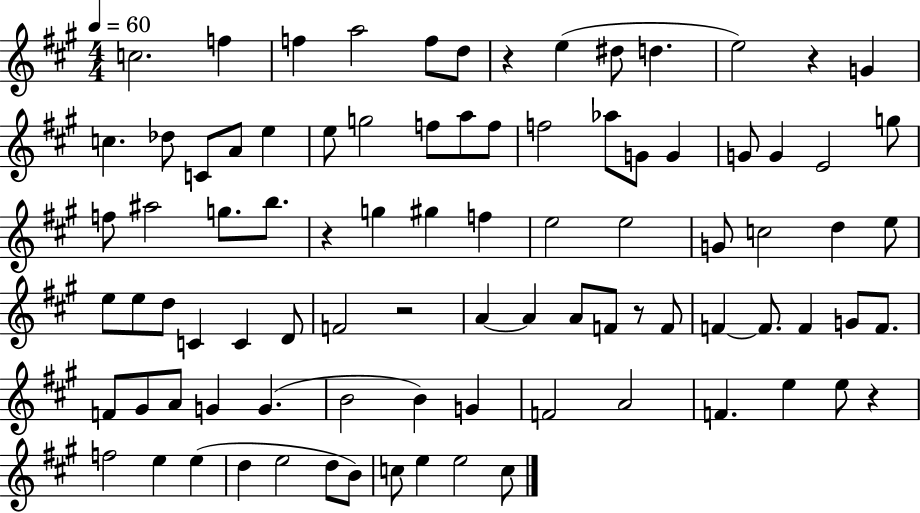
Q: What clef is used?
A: treble